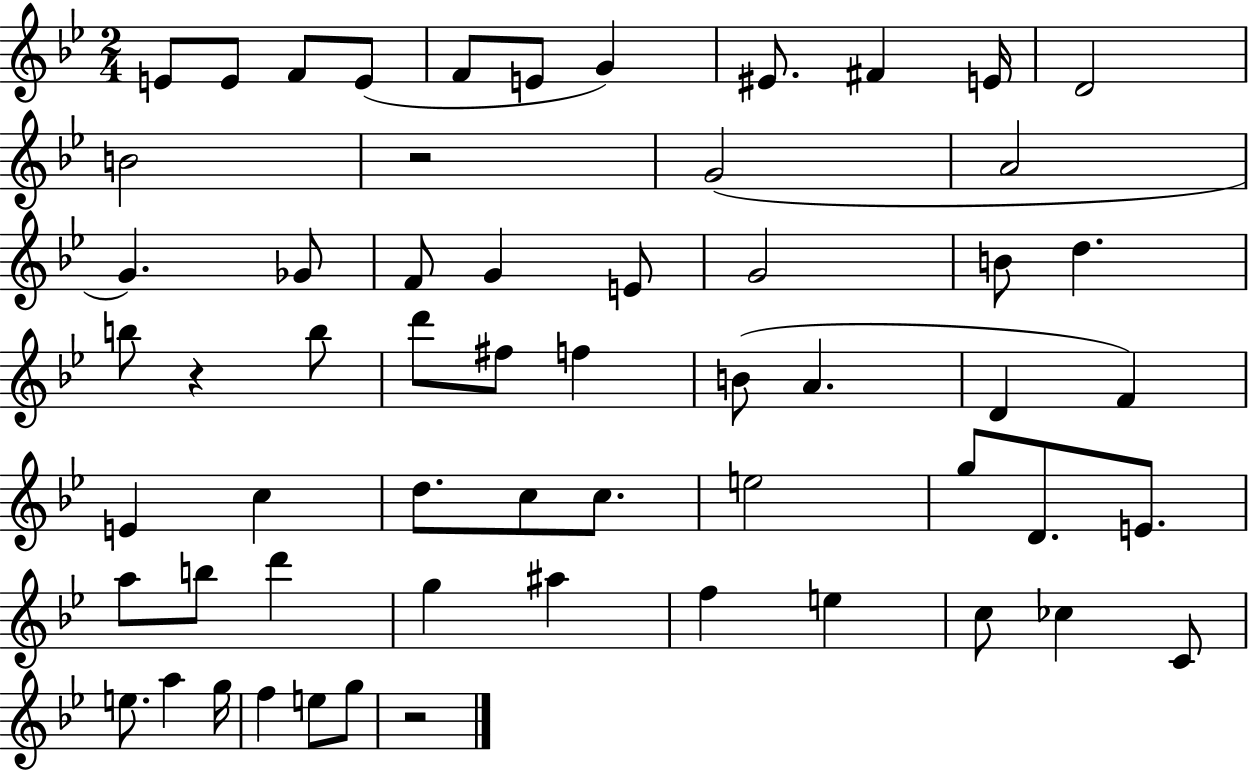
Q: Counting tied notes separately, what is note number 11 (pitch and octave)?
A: D4